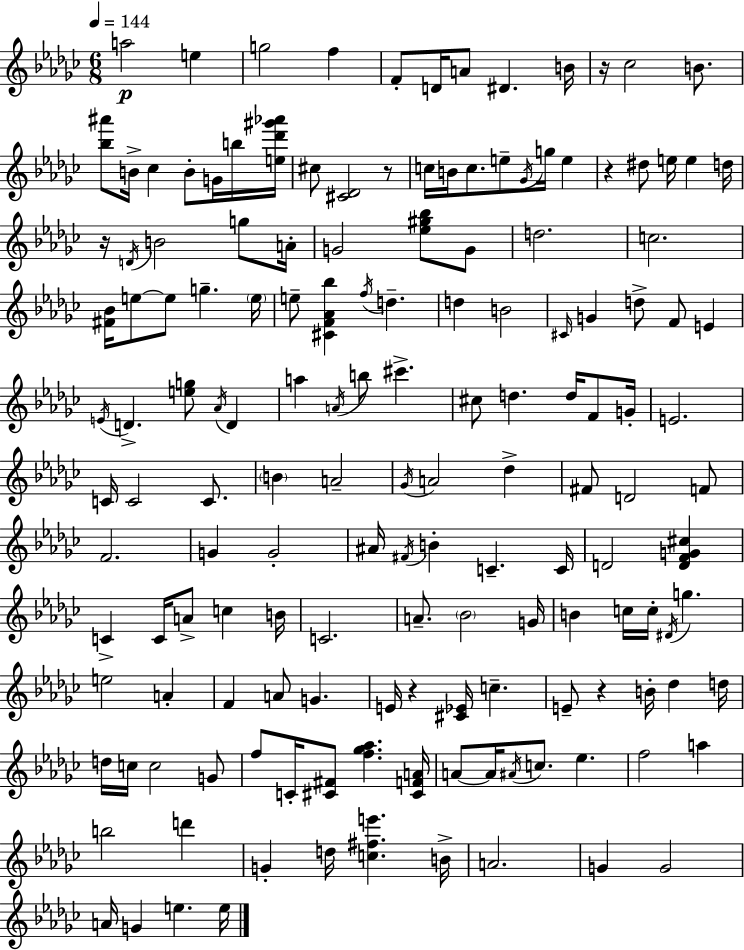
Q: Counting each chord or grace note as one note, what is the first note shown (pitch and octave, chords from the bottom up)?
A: A5